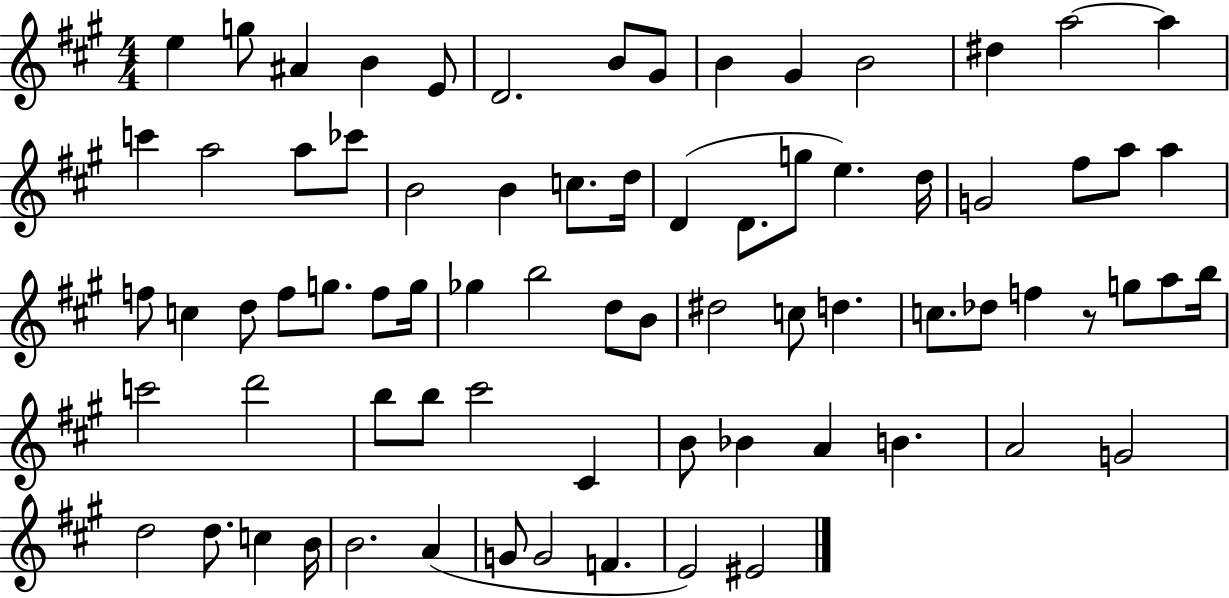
{
  \clef treble
  \numericTimeSignature
  \time 4/4
  \key a \major
  e''4 g''8 ais'4 b'4 e'8 | d'2. b'8 gis'8 | b'4 gis'4 b'2 | dis''4 a''2~ a''4 | \break c'''4 a''2 a''8 ces'''8 | b'2 b'4 c''8. d''16 | d'4( d'8. g''8 e''4.) d''16 | g'2 fis''8 a''8 a''4 | \break f''8 c''4 d''8 f''8 g''8. f''8 g''16 | ges''4 b''2 d''8 b'8 | dis''2 c''8 d''4. | c''8. des''8 f''4 r8 g''8 a''8 b''16 | \break c'''2 d'''2 | b''8 b''8 cis'''2 cis'4 | b'8 bes'4 a'4 b'4. | a'2 g'2 | \break d''2 d''8. c''4 b'16 | b'2. a'4( | g'8 g'2 f'4. | e'2) eis'2 | \break \bar "|."
}